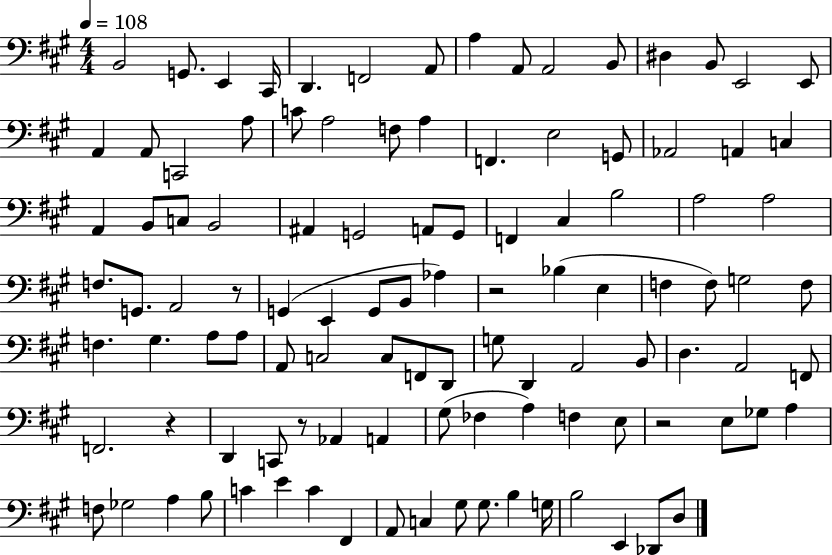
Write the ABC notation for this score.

X:1
T:
M:4/4
L:1/8
Q:1/4=108
K:A clef=bass
B,,4 =G,,3/2 E,,2 C,,/2 | D,,3 =F,,4 A,, | A,2 A,, A,,4 B,, | ^D,2 B,, E,,4 E,, |
A,,2 A,, =C,,4 A, | =C A,4 =F, A,2 | =F,,3 E,4 =G,, | _A,,4 =A,,2 =C,2 |
A,,2 B,, =C, B,,4 | ^A,,2 =G,,4 =A,, =G,, | =F,,2 C,2 B,4 | A,4 A,4 |
=F,3/2 =G,,3/2 A,,4 z | (=G,,2 E,,2 =G,, B,, _A,2) | z4 (_B,2 E,2 | =F,2 =F,) =G,4 =F, |
=F,3 G,3 A, A, | A,, =C,4 =C, =F,, D,, | =G, D,,2 A,,4 B,, | D,3 A,,4 =F,, |
=F,,6 z2 | D,,2 =C,, z _A,,2 =A,,2 | (G, _F,2 A,2) =F,2 E, | z4 E, _G, A,2 |
=F, _G,4 A,2 B, | =C2 E2 =C2 F,,2 | A,, =C,2 G, G,3/2 B,2 =G,/2 | B,4 E,,2 _D,, =D, |]